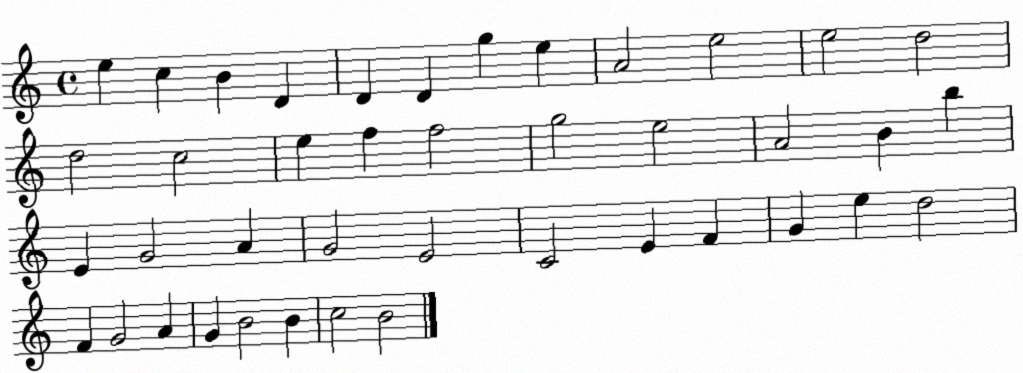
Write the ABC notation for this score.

X:1
T:
M:C
L:1/8
K:C
e2 c2 B2 D2 | D2 D2 g2 e2 | A4 e4 | e4 d4 |
d4 c4 | e2 f2 f4 | g4 e4 | A4 B2 b2 |
E2 G4 A2 | G4 E4 | C4 E2 F2 | G2 e2 d4 |
F2 G4 A2 | G2 B4 B2 | c4 B4 |]